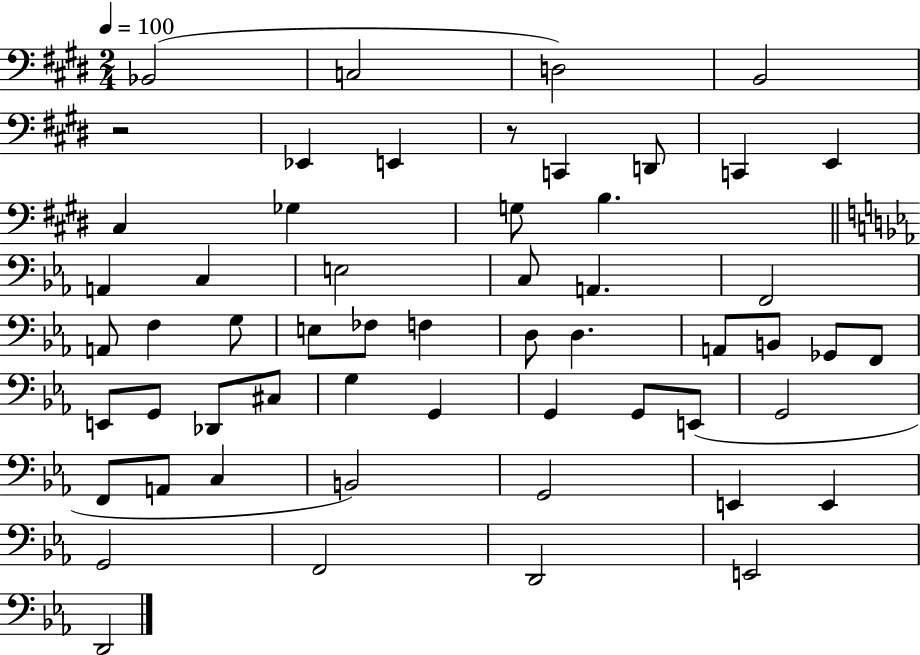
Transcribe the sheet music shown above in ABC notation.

X:1
T:
M:2/4
L:1/8
Q:1/4=100
K:E clef=bass
(_B,,4 | =C,4 | =D,4) | B,,4 |
z4 | _E,,2 =E,,2 | z =C,,2 =D,, | =C,,2 E,,2 |
C,2 _G,2 | =G, B,3 ||
K:Cm clef=bass
=A,,2 C,2 | =E,4 | C, =A,,3 | F,,4 |
=A,, F,2 G, | =E, _F, =F,2 | D, D,3 | =A,, =B,, _G,, F,, |
=E,, G,, _D,, ^C, | G,2 G,,2 | G,,2 G,, (=E,, | G,,4 |
F,, =A,, C,2 | =B,,4) | G,,4 | =E,,2 =E,,2 |
G,,4 | F,,4 | D,,4 | =E,,4 |
D,,4 |]